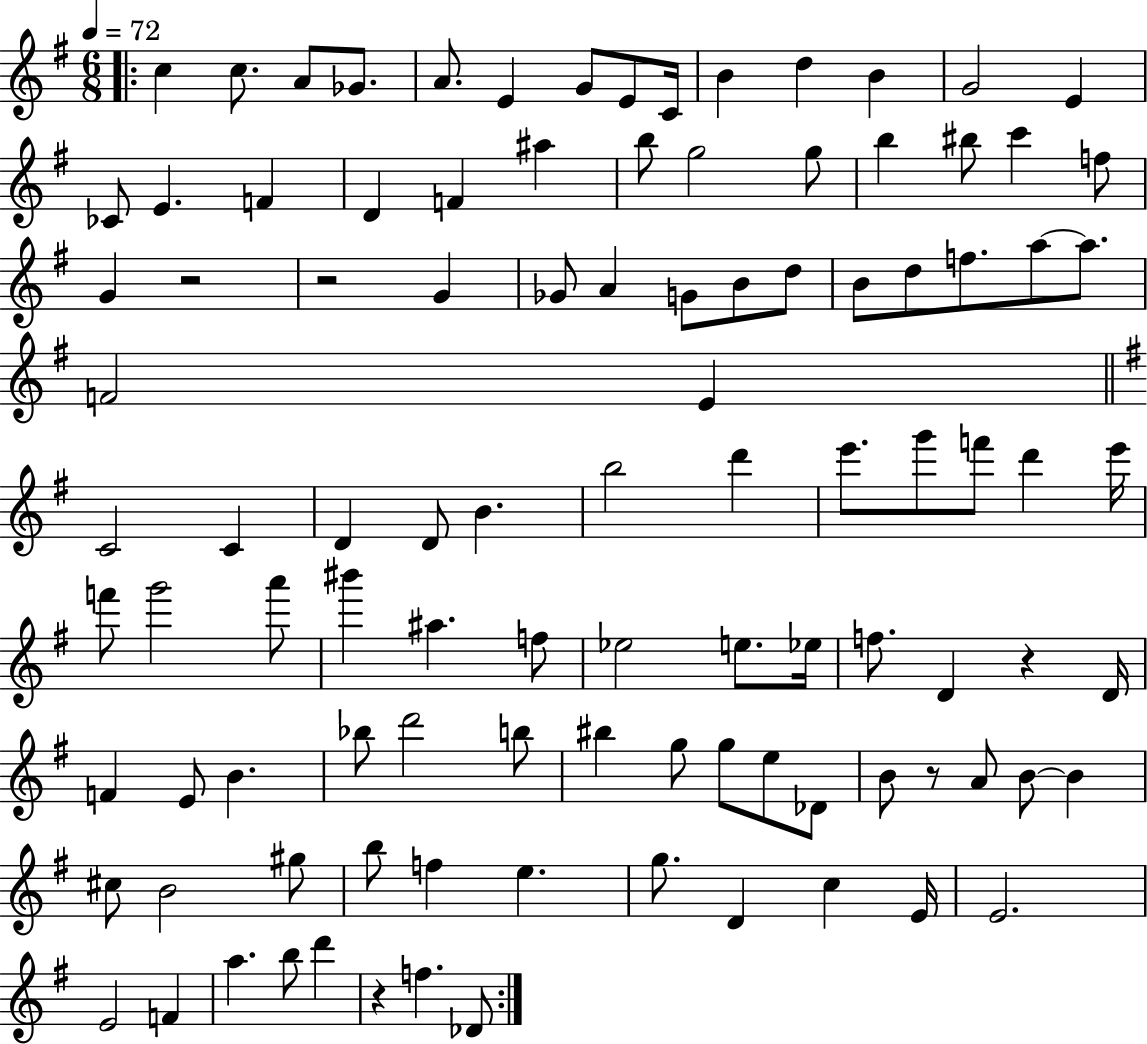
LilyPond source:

{
  \clef treble
  \numericTimeSignature
  \time 6/8
  \key g \major
  \tempo 4 = 72
  \repeat volta 2 { \bar ".|:" c''4 c''8. a'8 ges'8. | a'8. e'4 g'8 e'8 c'16 | b'4 d''4 b'4 | g'2 e'4 | \break ces'8 e'4. f'4 | d'4 f'4 ais''4 | b''8 g''2 g''8 | b''4 bis''8 c'''4 f''8 | \break g'4 r2 | r2 g'4 | ges'8 a'4 g'8 b'8 d''8 | b'8 d''8 f''8. a''8~ a''8. | \break f'2 e'4 | \bar "||" \break \key e \minor c'2 c'4 | d'4 d'8 b'4. | b''2 d'''4 | e'''8. g'''8 f'''8 d'''4 e'''16 | \break f'''8 g'''2 a'''8 | bis'''4 ais''4. f''8 | ees''2 e''8. ees''16 | f''8. d'4 r4 d'16 | \break f'4 e'8 b'4. | bes''8 d'''2 b''8 | bis''4 g''8 g''8 e''8 des'8 | b'8 r8 a'8 b'8~ b'4 | \break cis''8 b'2 gis''8 | b''8 f''4 e''4. | g''8. d'4 c''4 e'16 | e'2. | \break e'2 f'4 | a''4. b''8 d'''4 | r4 f''4. des'8 | }
}